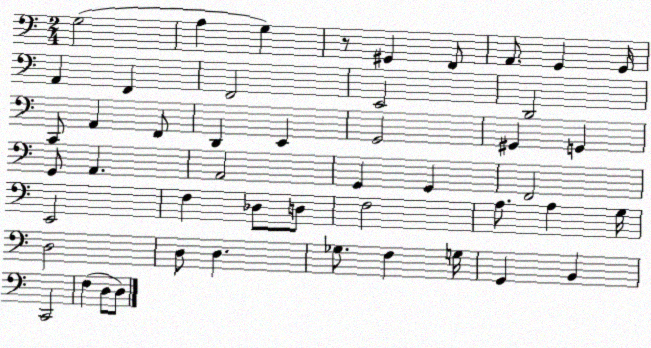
X:1
T:
M:2/4
L:1/8
K:C clef=bass
(G,4 | A,2 G,2) | z ^G,,2 F,, | A,,3/2 G,,2 G,,/2 |
A,,2 F,,2 | F,,4 | E,,4 | D,,4 |
C,, A,,2 F,, | D,,2 E,,2 | G,,4 | ^G,,2 =G,,2 |
G,, A,,3 | A,,4 | G,,2 G,,2 | F,,4 |
E,,4 | F,2 _D, =D, | F,4 | A,3/2 A,2 G,/2 |
D,4 | D, D,3 | _G,3/2 F,2 =G,/2 | G,,2 B,,2 |
C,,4 | (F,2 D, D,) |]